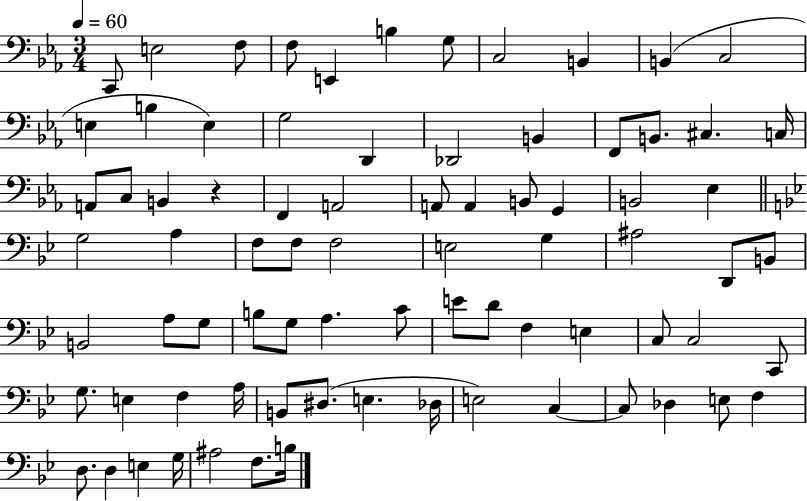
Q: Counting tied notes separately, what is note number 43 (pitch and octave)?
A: B2